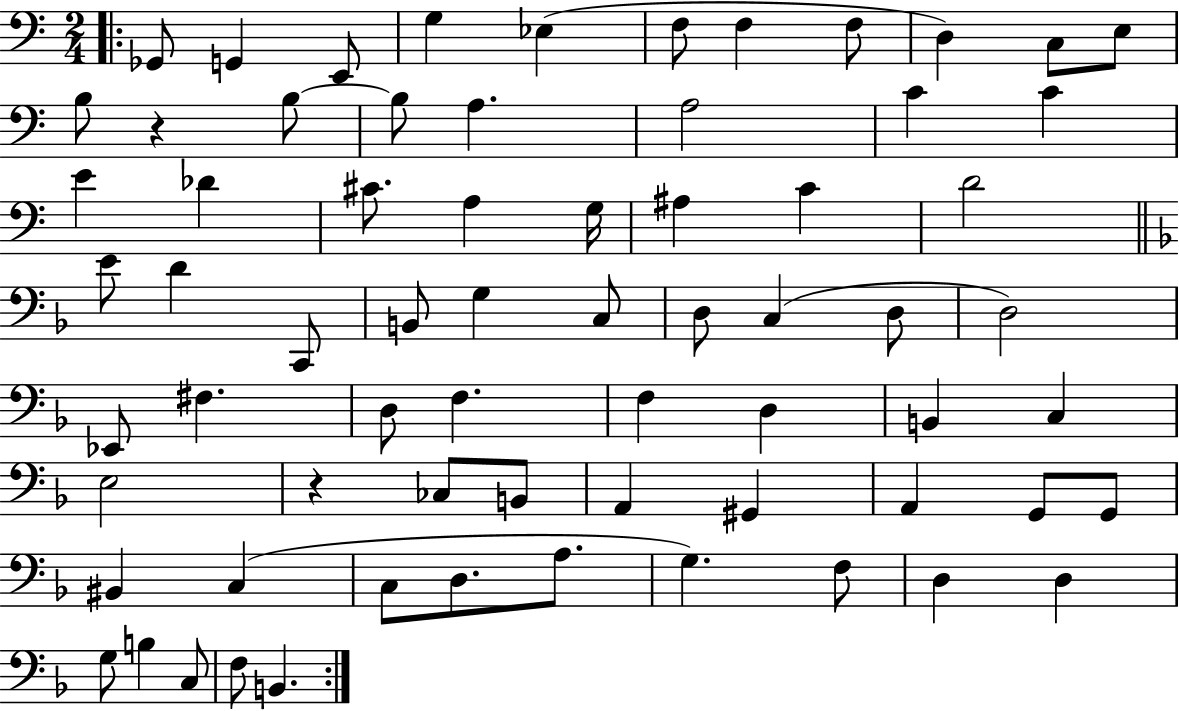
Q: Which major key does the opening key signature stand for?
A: C major